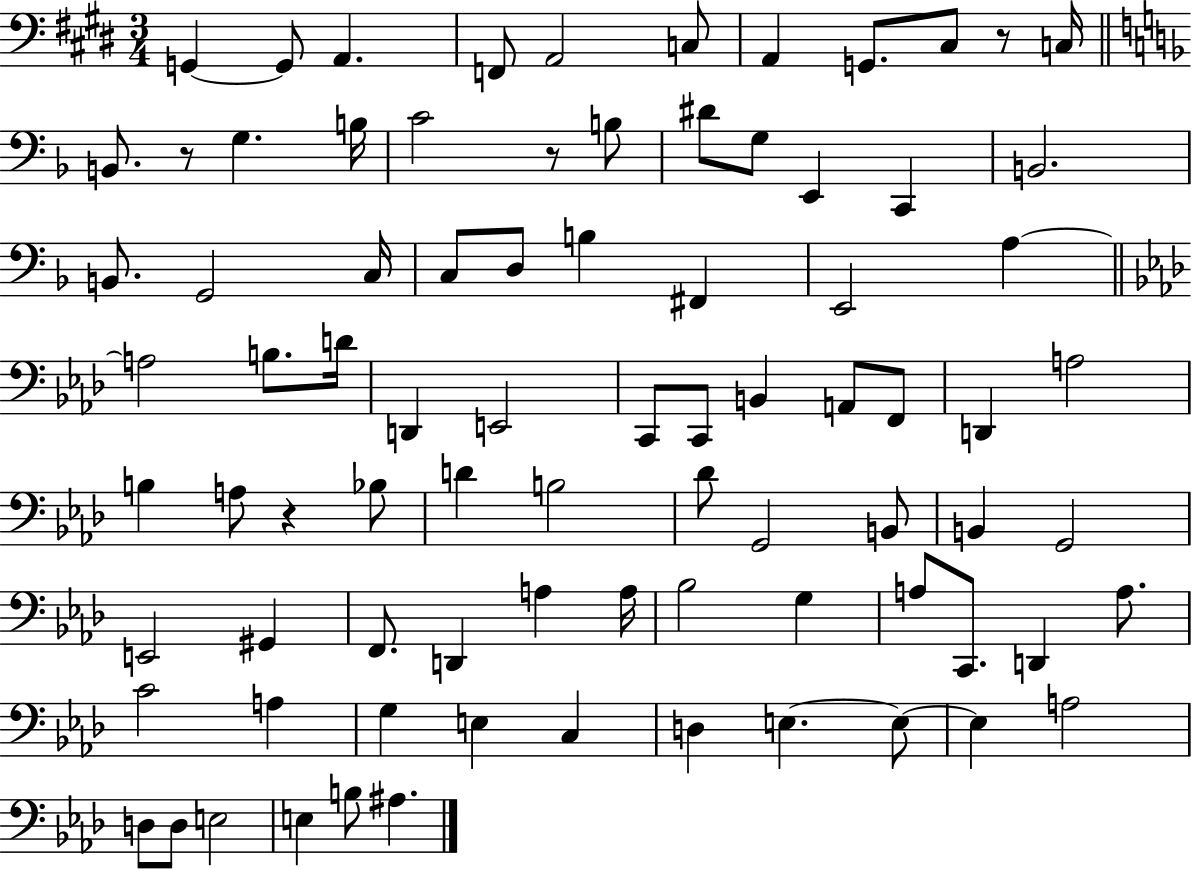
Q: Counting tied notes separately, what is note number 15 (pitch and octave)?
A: B3